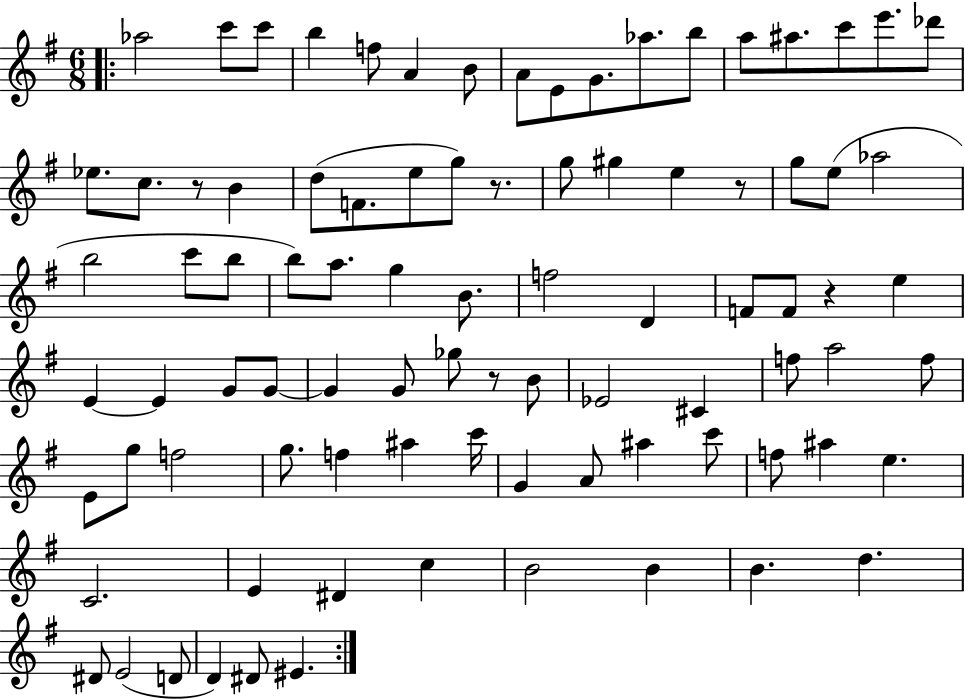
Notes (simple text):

Ab5/h C6/e C6/e B5/q F5/e A4/q B4/e A4/e E4/e G4/e. Ab5/e. B5/e A5/e A#5/e. C6/e E6/e. Db6/e Eb5/e. C5/e. R/e B4/q D5/e F4/e. E5/e G5/e R/e. G5/e G#5/q E5/q R/e G5/e E5/e Ab5/h B5/h C6/e B5/e B5/e A5/e. G5/q B4/e. F5/h D4/q F4/e F4/e R/q E5/q E4/q E4/q G4/e G4/e G4/q G4/e Gb5/e R/e B4/e Eb4/h C#4/q F5/e A5/h F5/e E4/e G5/e F5/h G5/e. F5/q A#5/q C6/s G4/q A4/e A#5/q C6/e F5/e A#5/q E5/q. C4/h. E4/q D#4/q C5/q B4/h B4/q B4/q. D5/q. D#4/e E4/h D4/e D4/q D#4/e E#4/q.